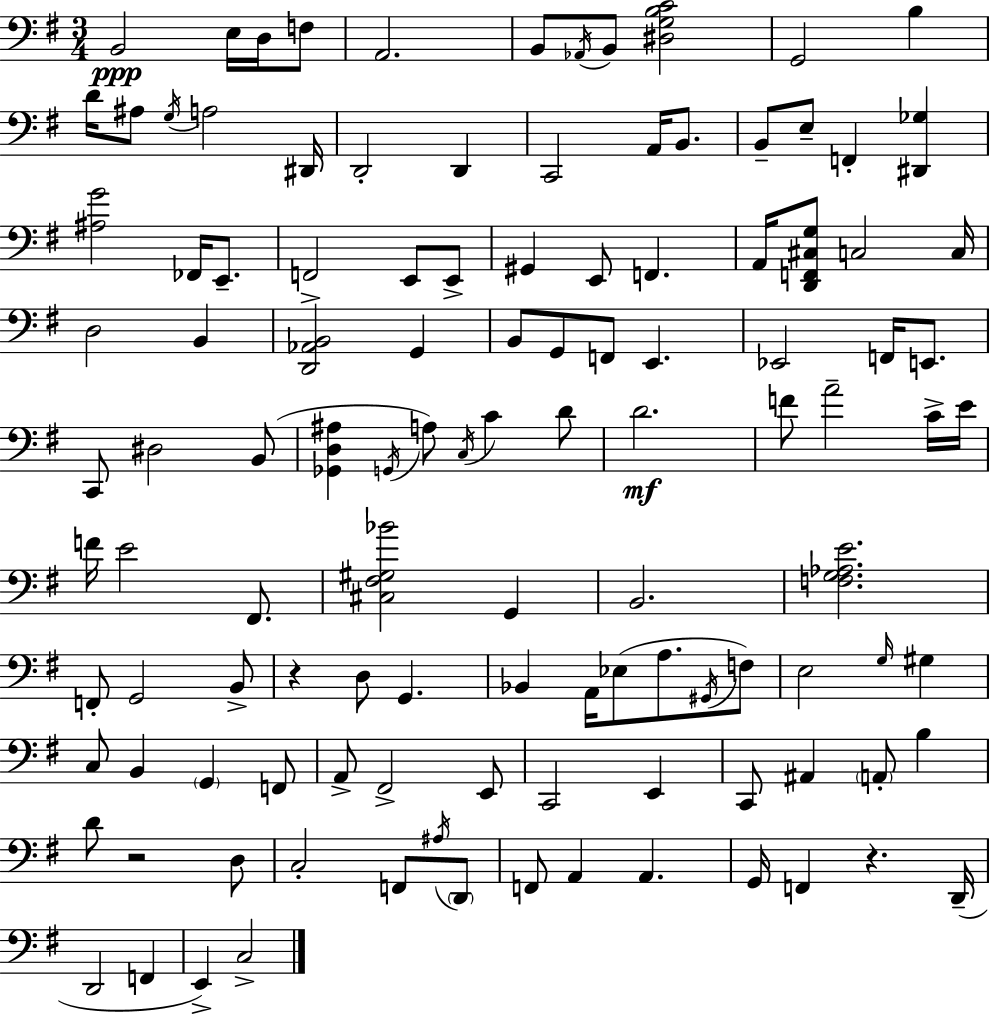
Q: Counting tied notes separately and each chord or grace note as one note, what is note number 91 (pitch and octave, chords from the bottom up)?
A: E2